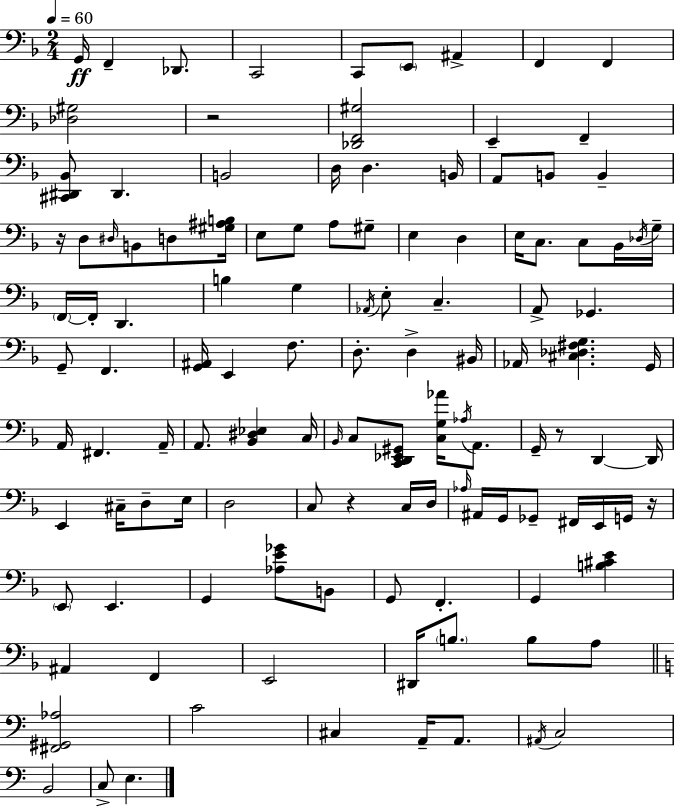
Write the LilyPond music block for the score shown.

{
  \clef bass
  \numericTimeSignature
  \time 2/4
  \key f \major
  \tempo 4 = 60
  g,16\ff f,4-- des,8. | c,2 | c,8 \parenthesize e,8 ais,4-> | f,4 f,4 | \break <des gis>2 | r2 | <des, f, gis>2 | e,4-- f,4-- | \break <cis, dis, bes,>8 dis,4. | b,2 | d16 d4. b,16 | a,8 b,8 b,4-- | \break r16 d8 \grace { dis16 } b,8 d8 <gis ais b>16 | e8 g8 a8 gis8-- | e4 d4 | e16 c8. c8 bes,16 \acciaccatura { des16 } g16-- | \break \parenthesize f,16~ f,16-. d,4. | b4 g4 | \acciaccatura { aes,16 } e8-. c4.-- | a,8-> ges,4. | \break g,8-- f,4. | <g, ais,>16 e,4 f8. | d8.-. d4-> bis,16 | aes,16 <cis des fis g>4. g,16 | \break a,16 fis,4. a,16-- | a,8. <bes, dis ees>4 c16 | \grace { bes,16 } c8 <c, d, ees, gis,>8 <c g aes'>16 \acciaccatura { aes16 } a,8. | g,16-- r8 d,4~ d,16 | \break e,4 cis16-- d8-- e16 | d2 | c8 r4 c16 d16 | \grace { aes16 } ais,16 g,16 ges,8-- fis,16 e,16 g,16 r16 | \break \parenthesize e,8 e,4. | g,4 <aes e' ges'>8 b,8 | g,8 f,4.-. | g,4 <b cis' e'>4 | \break ais,4 f,4 | e,2 | dis,16 \parenthesize b8. b8 a8 | \bar "||" \break \key a \minor <fis, gis, aes>2 | c'2 | cis4 a,16-- a,8. | \acciaccatura { ais,16 } c2 | \break b,2 | c8-> e4. | \bar "|."
}